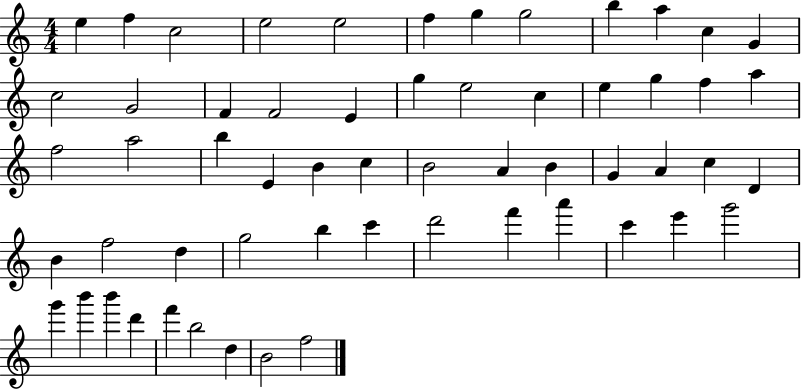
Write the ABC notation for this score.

X:1
T:
M:4/4
L:1/8
K:C
e2 f2 c4 | e4 e4 | f2 g2 g4 | b2 a2 c2 G2 |
c4 G4 | F2 F4 E2 | g2 e4 c2 | e2 g2 f2 a2 |
f4 a4 | b2 E2 B2 c2 | B4 A2 B2 | G2 A2 c2 D2 |
B2 f4 d2 | g4 b2 c'2 | d'4 f'2 a'2 | c'2 e'2 g'4 |
g'2 b'2 b'2 d'2 | f'2 b4 d2 | B4 f4 |]